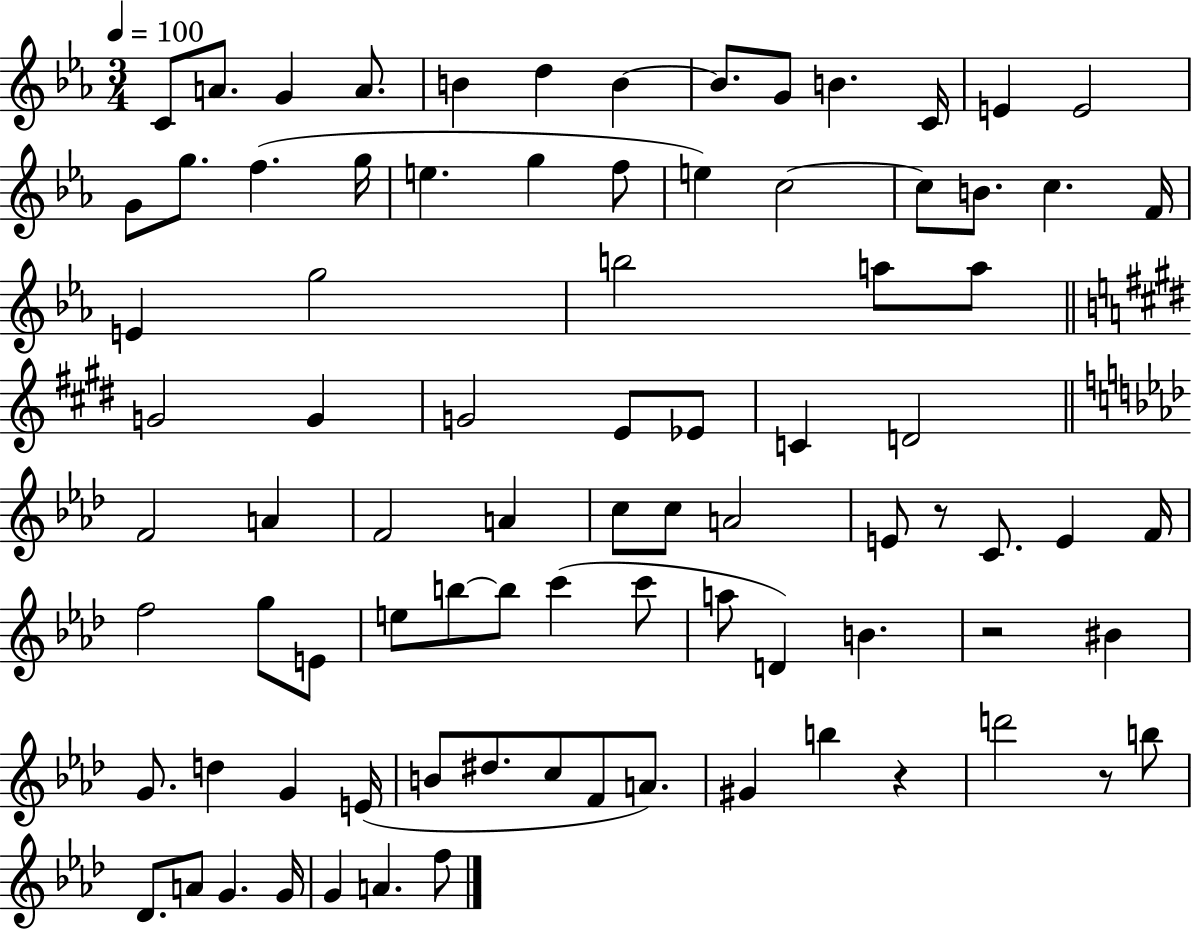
C4/e A4/e. G4/q A4/e. B4/q D5/q B4/q B4/e. G4/e B4/q. C4/s E4/q E4/h G4/e G5/e. F5/q. G5/s E5/q. G5/q F5/e E5/q C5/h C5/e B4/e. C5/q. F4/s E4/q G5/h B5/h A5/e A5/e G4/h G4/q G4/h E4/e Eb4/e C4/q D4/h F4/h A4/q F4/h A4/q C5/e C5/e A4/h E4/e R/e C4/e. E4/q F4/s F5/h G5/e E4/e E5/e B5/e B5/e C6/q C6/e A5/e D4/q B4/q. R/h B#4/q G4/e. D5/q G4/q E4/s B4/e D#5/e. C5/e F4/e A4/e. G#4/q B5/q R/q D6/h R/e B5/e Db4/e. A4/e G4/q. G4/s G4/q A4/q. F5/e